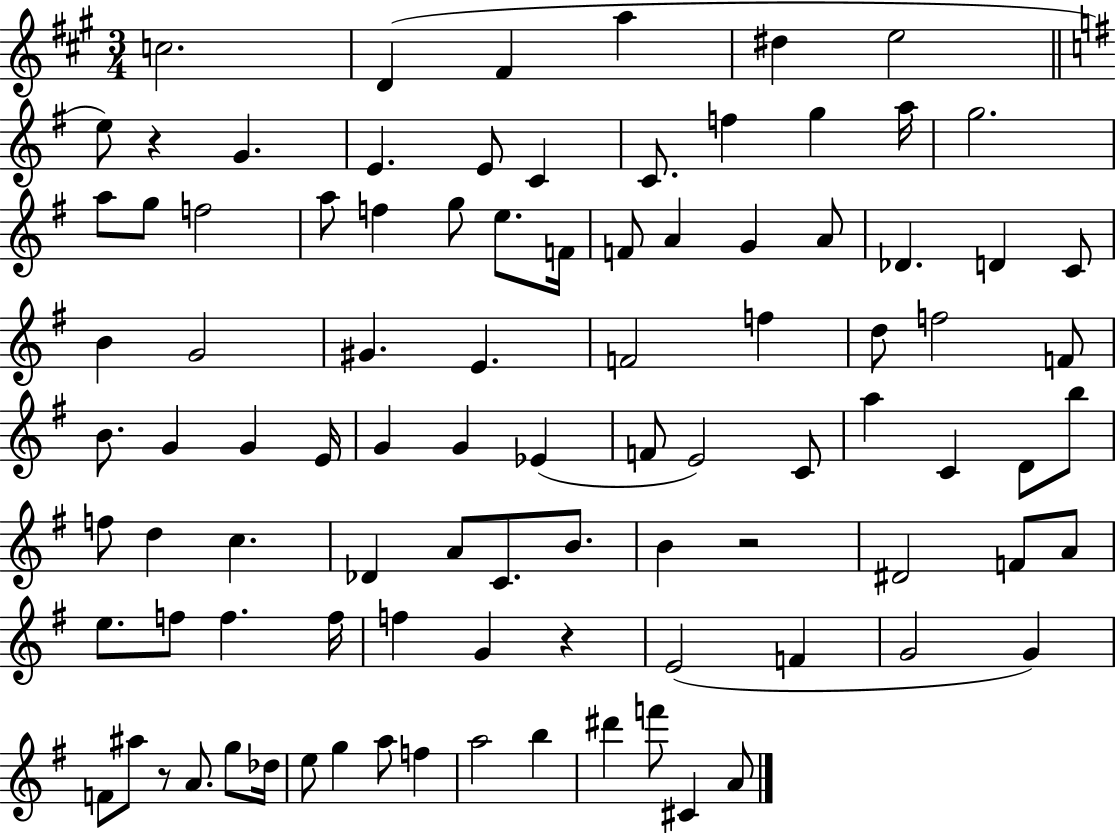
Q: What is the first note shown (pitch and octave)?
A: C5